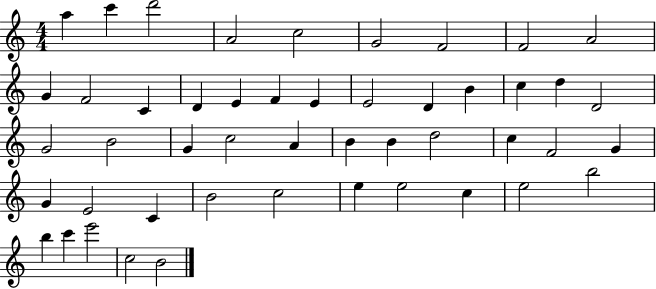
X:1
T:
M:4/4
L:1/8
K:C
a2 c'2 d'4 | A4 c4 | G4 F4 | F4 A4 |
G2 F4 C2 | D2 E2 F2 E2 | E4 D2 B2 | c2 d2 D4 |
G4 B4 | G2 c4 A2 | B2 B2 d4 | c2 F4 G2 |
G2 E4 C2 | B4 c4 | e2 e4 c2 | e4 b4 |
b2 c'2 e'4 | c4 B4 |]